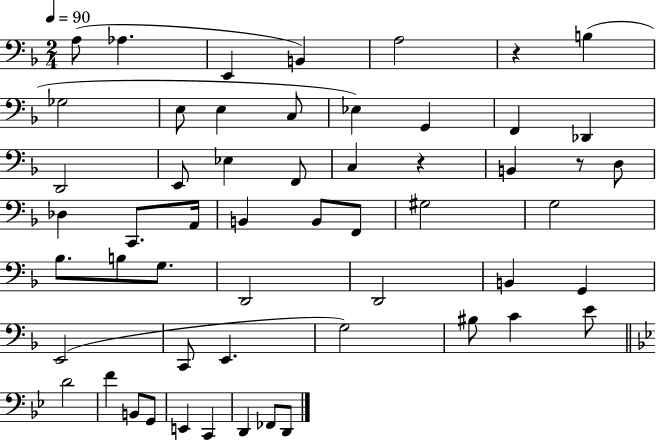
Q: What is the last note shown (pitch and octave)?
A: D2